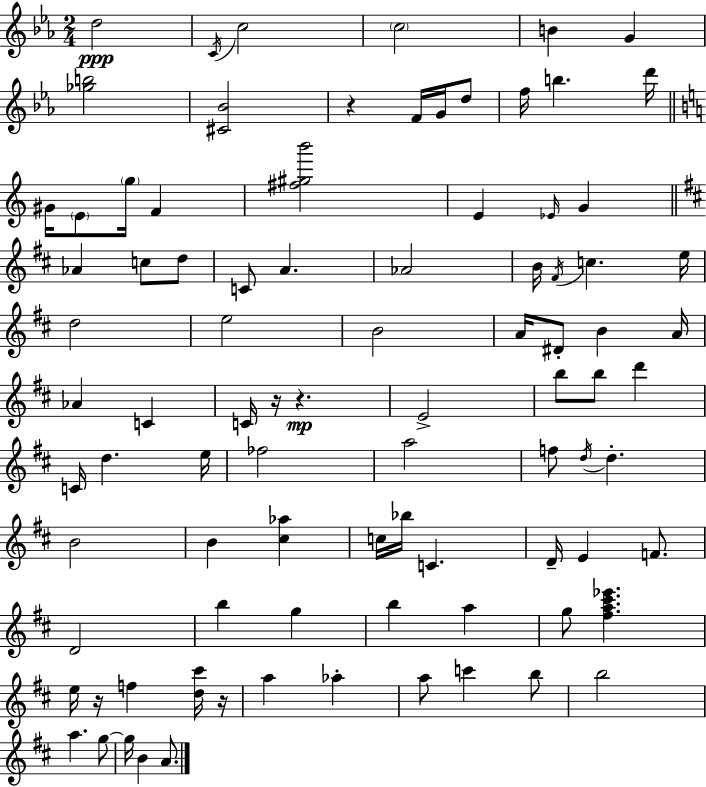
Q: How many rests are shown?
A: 5